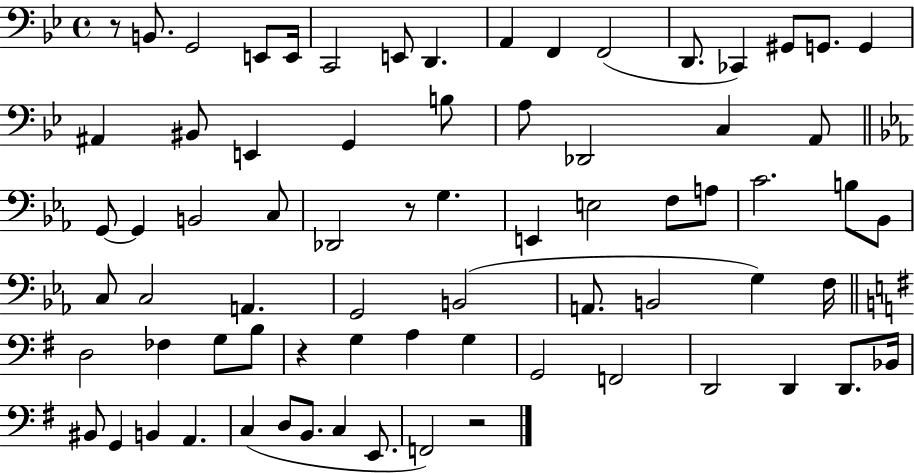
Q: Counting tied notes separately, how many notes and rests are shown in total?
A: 73